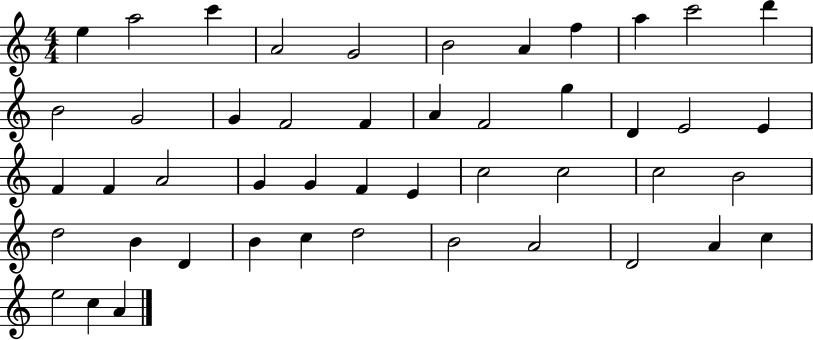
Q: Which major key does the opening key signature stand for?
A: C major